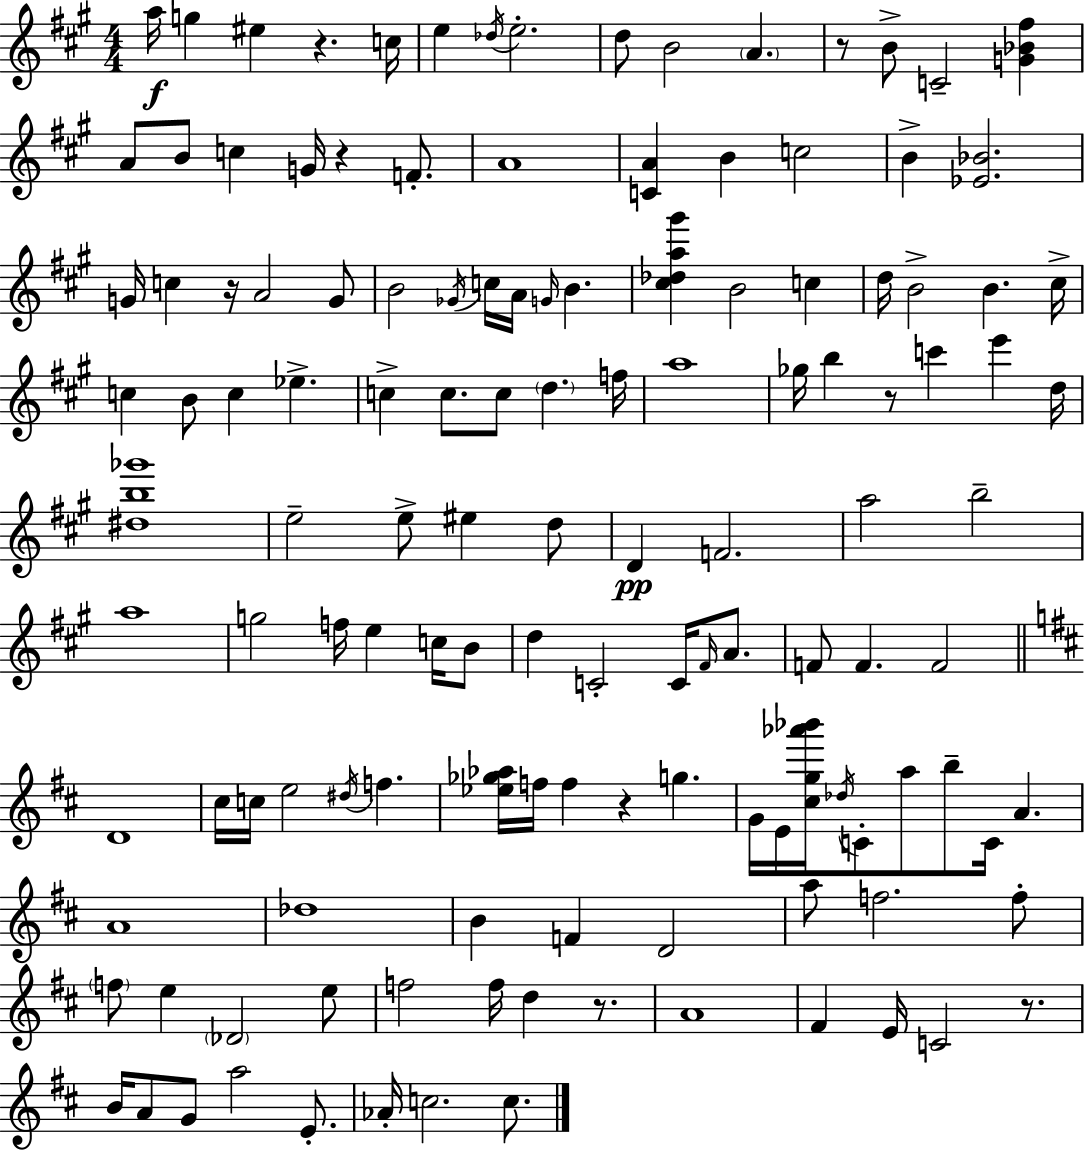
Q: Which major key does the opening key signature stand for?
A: A major